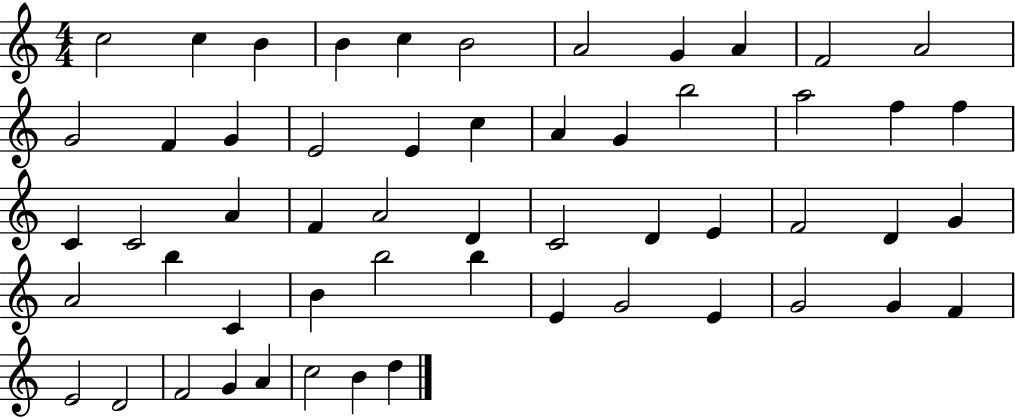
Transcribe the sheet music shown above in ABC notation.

X:1
T:
M:4/4
L:1/8
K:C
c4 c2 B2 | B2 c2 B4 | A4 G2 A2 | F4 A4 |
G4 F2 G2 | E4 E2 c2 | A2 G2 b4 | a4 f2 f2 |
C2 C4 A2 | F2 A4 D2 | C4 D2 E2 | F4 D2 G2 |
A4 b2 C2 | B2 b4 b2 | E2 G4 E2 | G4 G2 F2 |
E4 D4 | F4 G2 A2 | c4 B2 d2 |]